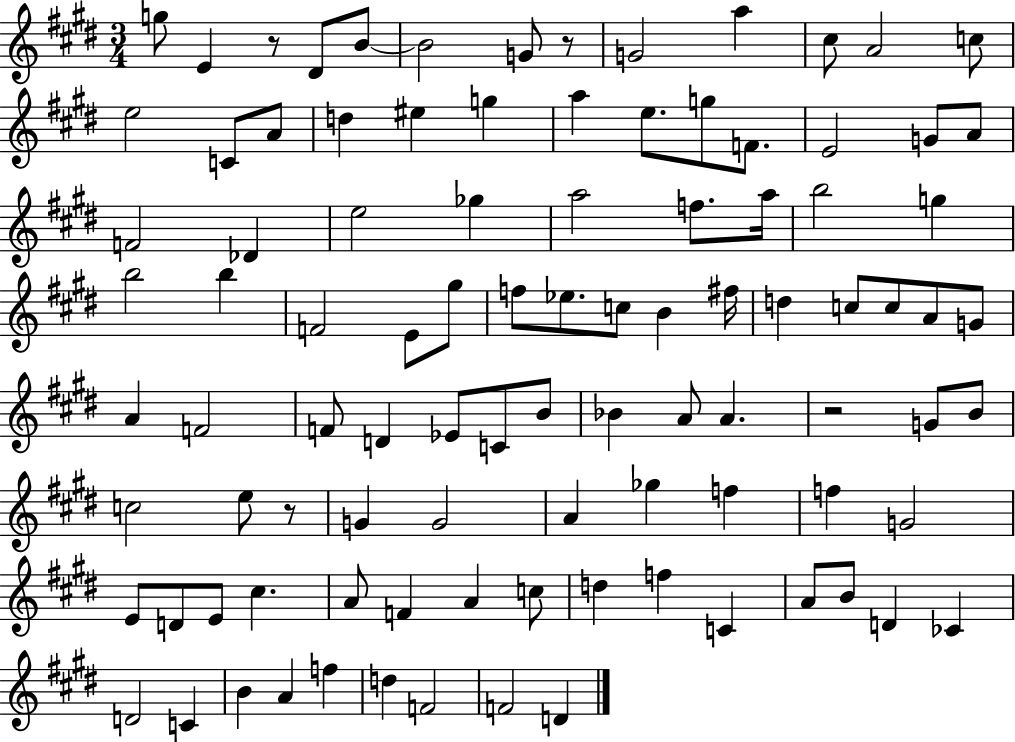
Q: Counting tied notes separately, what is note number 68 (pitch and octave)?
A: F5